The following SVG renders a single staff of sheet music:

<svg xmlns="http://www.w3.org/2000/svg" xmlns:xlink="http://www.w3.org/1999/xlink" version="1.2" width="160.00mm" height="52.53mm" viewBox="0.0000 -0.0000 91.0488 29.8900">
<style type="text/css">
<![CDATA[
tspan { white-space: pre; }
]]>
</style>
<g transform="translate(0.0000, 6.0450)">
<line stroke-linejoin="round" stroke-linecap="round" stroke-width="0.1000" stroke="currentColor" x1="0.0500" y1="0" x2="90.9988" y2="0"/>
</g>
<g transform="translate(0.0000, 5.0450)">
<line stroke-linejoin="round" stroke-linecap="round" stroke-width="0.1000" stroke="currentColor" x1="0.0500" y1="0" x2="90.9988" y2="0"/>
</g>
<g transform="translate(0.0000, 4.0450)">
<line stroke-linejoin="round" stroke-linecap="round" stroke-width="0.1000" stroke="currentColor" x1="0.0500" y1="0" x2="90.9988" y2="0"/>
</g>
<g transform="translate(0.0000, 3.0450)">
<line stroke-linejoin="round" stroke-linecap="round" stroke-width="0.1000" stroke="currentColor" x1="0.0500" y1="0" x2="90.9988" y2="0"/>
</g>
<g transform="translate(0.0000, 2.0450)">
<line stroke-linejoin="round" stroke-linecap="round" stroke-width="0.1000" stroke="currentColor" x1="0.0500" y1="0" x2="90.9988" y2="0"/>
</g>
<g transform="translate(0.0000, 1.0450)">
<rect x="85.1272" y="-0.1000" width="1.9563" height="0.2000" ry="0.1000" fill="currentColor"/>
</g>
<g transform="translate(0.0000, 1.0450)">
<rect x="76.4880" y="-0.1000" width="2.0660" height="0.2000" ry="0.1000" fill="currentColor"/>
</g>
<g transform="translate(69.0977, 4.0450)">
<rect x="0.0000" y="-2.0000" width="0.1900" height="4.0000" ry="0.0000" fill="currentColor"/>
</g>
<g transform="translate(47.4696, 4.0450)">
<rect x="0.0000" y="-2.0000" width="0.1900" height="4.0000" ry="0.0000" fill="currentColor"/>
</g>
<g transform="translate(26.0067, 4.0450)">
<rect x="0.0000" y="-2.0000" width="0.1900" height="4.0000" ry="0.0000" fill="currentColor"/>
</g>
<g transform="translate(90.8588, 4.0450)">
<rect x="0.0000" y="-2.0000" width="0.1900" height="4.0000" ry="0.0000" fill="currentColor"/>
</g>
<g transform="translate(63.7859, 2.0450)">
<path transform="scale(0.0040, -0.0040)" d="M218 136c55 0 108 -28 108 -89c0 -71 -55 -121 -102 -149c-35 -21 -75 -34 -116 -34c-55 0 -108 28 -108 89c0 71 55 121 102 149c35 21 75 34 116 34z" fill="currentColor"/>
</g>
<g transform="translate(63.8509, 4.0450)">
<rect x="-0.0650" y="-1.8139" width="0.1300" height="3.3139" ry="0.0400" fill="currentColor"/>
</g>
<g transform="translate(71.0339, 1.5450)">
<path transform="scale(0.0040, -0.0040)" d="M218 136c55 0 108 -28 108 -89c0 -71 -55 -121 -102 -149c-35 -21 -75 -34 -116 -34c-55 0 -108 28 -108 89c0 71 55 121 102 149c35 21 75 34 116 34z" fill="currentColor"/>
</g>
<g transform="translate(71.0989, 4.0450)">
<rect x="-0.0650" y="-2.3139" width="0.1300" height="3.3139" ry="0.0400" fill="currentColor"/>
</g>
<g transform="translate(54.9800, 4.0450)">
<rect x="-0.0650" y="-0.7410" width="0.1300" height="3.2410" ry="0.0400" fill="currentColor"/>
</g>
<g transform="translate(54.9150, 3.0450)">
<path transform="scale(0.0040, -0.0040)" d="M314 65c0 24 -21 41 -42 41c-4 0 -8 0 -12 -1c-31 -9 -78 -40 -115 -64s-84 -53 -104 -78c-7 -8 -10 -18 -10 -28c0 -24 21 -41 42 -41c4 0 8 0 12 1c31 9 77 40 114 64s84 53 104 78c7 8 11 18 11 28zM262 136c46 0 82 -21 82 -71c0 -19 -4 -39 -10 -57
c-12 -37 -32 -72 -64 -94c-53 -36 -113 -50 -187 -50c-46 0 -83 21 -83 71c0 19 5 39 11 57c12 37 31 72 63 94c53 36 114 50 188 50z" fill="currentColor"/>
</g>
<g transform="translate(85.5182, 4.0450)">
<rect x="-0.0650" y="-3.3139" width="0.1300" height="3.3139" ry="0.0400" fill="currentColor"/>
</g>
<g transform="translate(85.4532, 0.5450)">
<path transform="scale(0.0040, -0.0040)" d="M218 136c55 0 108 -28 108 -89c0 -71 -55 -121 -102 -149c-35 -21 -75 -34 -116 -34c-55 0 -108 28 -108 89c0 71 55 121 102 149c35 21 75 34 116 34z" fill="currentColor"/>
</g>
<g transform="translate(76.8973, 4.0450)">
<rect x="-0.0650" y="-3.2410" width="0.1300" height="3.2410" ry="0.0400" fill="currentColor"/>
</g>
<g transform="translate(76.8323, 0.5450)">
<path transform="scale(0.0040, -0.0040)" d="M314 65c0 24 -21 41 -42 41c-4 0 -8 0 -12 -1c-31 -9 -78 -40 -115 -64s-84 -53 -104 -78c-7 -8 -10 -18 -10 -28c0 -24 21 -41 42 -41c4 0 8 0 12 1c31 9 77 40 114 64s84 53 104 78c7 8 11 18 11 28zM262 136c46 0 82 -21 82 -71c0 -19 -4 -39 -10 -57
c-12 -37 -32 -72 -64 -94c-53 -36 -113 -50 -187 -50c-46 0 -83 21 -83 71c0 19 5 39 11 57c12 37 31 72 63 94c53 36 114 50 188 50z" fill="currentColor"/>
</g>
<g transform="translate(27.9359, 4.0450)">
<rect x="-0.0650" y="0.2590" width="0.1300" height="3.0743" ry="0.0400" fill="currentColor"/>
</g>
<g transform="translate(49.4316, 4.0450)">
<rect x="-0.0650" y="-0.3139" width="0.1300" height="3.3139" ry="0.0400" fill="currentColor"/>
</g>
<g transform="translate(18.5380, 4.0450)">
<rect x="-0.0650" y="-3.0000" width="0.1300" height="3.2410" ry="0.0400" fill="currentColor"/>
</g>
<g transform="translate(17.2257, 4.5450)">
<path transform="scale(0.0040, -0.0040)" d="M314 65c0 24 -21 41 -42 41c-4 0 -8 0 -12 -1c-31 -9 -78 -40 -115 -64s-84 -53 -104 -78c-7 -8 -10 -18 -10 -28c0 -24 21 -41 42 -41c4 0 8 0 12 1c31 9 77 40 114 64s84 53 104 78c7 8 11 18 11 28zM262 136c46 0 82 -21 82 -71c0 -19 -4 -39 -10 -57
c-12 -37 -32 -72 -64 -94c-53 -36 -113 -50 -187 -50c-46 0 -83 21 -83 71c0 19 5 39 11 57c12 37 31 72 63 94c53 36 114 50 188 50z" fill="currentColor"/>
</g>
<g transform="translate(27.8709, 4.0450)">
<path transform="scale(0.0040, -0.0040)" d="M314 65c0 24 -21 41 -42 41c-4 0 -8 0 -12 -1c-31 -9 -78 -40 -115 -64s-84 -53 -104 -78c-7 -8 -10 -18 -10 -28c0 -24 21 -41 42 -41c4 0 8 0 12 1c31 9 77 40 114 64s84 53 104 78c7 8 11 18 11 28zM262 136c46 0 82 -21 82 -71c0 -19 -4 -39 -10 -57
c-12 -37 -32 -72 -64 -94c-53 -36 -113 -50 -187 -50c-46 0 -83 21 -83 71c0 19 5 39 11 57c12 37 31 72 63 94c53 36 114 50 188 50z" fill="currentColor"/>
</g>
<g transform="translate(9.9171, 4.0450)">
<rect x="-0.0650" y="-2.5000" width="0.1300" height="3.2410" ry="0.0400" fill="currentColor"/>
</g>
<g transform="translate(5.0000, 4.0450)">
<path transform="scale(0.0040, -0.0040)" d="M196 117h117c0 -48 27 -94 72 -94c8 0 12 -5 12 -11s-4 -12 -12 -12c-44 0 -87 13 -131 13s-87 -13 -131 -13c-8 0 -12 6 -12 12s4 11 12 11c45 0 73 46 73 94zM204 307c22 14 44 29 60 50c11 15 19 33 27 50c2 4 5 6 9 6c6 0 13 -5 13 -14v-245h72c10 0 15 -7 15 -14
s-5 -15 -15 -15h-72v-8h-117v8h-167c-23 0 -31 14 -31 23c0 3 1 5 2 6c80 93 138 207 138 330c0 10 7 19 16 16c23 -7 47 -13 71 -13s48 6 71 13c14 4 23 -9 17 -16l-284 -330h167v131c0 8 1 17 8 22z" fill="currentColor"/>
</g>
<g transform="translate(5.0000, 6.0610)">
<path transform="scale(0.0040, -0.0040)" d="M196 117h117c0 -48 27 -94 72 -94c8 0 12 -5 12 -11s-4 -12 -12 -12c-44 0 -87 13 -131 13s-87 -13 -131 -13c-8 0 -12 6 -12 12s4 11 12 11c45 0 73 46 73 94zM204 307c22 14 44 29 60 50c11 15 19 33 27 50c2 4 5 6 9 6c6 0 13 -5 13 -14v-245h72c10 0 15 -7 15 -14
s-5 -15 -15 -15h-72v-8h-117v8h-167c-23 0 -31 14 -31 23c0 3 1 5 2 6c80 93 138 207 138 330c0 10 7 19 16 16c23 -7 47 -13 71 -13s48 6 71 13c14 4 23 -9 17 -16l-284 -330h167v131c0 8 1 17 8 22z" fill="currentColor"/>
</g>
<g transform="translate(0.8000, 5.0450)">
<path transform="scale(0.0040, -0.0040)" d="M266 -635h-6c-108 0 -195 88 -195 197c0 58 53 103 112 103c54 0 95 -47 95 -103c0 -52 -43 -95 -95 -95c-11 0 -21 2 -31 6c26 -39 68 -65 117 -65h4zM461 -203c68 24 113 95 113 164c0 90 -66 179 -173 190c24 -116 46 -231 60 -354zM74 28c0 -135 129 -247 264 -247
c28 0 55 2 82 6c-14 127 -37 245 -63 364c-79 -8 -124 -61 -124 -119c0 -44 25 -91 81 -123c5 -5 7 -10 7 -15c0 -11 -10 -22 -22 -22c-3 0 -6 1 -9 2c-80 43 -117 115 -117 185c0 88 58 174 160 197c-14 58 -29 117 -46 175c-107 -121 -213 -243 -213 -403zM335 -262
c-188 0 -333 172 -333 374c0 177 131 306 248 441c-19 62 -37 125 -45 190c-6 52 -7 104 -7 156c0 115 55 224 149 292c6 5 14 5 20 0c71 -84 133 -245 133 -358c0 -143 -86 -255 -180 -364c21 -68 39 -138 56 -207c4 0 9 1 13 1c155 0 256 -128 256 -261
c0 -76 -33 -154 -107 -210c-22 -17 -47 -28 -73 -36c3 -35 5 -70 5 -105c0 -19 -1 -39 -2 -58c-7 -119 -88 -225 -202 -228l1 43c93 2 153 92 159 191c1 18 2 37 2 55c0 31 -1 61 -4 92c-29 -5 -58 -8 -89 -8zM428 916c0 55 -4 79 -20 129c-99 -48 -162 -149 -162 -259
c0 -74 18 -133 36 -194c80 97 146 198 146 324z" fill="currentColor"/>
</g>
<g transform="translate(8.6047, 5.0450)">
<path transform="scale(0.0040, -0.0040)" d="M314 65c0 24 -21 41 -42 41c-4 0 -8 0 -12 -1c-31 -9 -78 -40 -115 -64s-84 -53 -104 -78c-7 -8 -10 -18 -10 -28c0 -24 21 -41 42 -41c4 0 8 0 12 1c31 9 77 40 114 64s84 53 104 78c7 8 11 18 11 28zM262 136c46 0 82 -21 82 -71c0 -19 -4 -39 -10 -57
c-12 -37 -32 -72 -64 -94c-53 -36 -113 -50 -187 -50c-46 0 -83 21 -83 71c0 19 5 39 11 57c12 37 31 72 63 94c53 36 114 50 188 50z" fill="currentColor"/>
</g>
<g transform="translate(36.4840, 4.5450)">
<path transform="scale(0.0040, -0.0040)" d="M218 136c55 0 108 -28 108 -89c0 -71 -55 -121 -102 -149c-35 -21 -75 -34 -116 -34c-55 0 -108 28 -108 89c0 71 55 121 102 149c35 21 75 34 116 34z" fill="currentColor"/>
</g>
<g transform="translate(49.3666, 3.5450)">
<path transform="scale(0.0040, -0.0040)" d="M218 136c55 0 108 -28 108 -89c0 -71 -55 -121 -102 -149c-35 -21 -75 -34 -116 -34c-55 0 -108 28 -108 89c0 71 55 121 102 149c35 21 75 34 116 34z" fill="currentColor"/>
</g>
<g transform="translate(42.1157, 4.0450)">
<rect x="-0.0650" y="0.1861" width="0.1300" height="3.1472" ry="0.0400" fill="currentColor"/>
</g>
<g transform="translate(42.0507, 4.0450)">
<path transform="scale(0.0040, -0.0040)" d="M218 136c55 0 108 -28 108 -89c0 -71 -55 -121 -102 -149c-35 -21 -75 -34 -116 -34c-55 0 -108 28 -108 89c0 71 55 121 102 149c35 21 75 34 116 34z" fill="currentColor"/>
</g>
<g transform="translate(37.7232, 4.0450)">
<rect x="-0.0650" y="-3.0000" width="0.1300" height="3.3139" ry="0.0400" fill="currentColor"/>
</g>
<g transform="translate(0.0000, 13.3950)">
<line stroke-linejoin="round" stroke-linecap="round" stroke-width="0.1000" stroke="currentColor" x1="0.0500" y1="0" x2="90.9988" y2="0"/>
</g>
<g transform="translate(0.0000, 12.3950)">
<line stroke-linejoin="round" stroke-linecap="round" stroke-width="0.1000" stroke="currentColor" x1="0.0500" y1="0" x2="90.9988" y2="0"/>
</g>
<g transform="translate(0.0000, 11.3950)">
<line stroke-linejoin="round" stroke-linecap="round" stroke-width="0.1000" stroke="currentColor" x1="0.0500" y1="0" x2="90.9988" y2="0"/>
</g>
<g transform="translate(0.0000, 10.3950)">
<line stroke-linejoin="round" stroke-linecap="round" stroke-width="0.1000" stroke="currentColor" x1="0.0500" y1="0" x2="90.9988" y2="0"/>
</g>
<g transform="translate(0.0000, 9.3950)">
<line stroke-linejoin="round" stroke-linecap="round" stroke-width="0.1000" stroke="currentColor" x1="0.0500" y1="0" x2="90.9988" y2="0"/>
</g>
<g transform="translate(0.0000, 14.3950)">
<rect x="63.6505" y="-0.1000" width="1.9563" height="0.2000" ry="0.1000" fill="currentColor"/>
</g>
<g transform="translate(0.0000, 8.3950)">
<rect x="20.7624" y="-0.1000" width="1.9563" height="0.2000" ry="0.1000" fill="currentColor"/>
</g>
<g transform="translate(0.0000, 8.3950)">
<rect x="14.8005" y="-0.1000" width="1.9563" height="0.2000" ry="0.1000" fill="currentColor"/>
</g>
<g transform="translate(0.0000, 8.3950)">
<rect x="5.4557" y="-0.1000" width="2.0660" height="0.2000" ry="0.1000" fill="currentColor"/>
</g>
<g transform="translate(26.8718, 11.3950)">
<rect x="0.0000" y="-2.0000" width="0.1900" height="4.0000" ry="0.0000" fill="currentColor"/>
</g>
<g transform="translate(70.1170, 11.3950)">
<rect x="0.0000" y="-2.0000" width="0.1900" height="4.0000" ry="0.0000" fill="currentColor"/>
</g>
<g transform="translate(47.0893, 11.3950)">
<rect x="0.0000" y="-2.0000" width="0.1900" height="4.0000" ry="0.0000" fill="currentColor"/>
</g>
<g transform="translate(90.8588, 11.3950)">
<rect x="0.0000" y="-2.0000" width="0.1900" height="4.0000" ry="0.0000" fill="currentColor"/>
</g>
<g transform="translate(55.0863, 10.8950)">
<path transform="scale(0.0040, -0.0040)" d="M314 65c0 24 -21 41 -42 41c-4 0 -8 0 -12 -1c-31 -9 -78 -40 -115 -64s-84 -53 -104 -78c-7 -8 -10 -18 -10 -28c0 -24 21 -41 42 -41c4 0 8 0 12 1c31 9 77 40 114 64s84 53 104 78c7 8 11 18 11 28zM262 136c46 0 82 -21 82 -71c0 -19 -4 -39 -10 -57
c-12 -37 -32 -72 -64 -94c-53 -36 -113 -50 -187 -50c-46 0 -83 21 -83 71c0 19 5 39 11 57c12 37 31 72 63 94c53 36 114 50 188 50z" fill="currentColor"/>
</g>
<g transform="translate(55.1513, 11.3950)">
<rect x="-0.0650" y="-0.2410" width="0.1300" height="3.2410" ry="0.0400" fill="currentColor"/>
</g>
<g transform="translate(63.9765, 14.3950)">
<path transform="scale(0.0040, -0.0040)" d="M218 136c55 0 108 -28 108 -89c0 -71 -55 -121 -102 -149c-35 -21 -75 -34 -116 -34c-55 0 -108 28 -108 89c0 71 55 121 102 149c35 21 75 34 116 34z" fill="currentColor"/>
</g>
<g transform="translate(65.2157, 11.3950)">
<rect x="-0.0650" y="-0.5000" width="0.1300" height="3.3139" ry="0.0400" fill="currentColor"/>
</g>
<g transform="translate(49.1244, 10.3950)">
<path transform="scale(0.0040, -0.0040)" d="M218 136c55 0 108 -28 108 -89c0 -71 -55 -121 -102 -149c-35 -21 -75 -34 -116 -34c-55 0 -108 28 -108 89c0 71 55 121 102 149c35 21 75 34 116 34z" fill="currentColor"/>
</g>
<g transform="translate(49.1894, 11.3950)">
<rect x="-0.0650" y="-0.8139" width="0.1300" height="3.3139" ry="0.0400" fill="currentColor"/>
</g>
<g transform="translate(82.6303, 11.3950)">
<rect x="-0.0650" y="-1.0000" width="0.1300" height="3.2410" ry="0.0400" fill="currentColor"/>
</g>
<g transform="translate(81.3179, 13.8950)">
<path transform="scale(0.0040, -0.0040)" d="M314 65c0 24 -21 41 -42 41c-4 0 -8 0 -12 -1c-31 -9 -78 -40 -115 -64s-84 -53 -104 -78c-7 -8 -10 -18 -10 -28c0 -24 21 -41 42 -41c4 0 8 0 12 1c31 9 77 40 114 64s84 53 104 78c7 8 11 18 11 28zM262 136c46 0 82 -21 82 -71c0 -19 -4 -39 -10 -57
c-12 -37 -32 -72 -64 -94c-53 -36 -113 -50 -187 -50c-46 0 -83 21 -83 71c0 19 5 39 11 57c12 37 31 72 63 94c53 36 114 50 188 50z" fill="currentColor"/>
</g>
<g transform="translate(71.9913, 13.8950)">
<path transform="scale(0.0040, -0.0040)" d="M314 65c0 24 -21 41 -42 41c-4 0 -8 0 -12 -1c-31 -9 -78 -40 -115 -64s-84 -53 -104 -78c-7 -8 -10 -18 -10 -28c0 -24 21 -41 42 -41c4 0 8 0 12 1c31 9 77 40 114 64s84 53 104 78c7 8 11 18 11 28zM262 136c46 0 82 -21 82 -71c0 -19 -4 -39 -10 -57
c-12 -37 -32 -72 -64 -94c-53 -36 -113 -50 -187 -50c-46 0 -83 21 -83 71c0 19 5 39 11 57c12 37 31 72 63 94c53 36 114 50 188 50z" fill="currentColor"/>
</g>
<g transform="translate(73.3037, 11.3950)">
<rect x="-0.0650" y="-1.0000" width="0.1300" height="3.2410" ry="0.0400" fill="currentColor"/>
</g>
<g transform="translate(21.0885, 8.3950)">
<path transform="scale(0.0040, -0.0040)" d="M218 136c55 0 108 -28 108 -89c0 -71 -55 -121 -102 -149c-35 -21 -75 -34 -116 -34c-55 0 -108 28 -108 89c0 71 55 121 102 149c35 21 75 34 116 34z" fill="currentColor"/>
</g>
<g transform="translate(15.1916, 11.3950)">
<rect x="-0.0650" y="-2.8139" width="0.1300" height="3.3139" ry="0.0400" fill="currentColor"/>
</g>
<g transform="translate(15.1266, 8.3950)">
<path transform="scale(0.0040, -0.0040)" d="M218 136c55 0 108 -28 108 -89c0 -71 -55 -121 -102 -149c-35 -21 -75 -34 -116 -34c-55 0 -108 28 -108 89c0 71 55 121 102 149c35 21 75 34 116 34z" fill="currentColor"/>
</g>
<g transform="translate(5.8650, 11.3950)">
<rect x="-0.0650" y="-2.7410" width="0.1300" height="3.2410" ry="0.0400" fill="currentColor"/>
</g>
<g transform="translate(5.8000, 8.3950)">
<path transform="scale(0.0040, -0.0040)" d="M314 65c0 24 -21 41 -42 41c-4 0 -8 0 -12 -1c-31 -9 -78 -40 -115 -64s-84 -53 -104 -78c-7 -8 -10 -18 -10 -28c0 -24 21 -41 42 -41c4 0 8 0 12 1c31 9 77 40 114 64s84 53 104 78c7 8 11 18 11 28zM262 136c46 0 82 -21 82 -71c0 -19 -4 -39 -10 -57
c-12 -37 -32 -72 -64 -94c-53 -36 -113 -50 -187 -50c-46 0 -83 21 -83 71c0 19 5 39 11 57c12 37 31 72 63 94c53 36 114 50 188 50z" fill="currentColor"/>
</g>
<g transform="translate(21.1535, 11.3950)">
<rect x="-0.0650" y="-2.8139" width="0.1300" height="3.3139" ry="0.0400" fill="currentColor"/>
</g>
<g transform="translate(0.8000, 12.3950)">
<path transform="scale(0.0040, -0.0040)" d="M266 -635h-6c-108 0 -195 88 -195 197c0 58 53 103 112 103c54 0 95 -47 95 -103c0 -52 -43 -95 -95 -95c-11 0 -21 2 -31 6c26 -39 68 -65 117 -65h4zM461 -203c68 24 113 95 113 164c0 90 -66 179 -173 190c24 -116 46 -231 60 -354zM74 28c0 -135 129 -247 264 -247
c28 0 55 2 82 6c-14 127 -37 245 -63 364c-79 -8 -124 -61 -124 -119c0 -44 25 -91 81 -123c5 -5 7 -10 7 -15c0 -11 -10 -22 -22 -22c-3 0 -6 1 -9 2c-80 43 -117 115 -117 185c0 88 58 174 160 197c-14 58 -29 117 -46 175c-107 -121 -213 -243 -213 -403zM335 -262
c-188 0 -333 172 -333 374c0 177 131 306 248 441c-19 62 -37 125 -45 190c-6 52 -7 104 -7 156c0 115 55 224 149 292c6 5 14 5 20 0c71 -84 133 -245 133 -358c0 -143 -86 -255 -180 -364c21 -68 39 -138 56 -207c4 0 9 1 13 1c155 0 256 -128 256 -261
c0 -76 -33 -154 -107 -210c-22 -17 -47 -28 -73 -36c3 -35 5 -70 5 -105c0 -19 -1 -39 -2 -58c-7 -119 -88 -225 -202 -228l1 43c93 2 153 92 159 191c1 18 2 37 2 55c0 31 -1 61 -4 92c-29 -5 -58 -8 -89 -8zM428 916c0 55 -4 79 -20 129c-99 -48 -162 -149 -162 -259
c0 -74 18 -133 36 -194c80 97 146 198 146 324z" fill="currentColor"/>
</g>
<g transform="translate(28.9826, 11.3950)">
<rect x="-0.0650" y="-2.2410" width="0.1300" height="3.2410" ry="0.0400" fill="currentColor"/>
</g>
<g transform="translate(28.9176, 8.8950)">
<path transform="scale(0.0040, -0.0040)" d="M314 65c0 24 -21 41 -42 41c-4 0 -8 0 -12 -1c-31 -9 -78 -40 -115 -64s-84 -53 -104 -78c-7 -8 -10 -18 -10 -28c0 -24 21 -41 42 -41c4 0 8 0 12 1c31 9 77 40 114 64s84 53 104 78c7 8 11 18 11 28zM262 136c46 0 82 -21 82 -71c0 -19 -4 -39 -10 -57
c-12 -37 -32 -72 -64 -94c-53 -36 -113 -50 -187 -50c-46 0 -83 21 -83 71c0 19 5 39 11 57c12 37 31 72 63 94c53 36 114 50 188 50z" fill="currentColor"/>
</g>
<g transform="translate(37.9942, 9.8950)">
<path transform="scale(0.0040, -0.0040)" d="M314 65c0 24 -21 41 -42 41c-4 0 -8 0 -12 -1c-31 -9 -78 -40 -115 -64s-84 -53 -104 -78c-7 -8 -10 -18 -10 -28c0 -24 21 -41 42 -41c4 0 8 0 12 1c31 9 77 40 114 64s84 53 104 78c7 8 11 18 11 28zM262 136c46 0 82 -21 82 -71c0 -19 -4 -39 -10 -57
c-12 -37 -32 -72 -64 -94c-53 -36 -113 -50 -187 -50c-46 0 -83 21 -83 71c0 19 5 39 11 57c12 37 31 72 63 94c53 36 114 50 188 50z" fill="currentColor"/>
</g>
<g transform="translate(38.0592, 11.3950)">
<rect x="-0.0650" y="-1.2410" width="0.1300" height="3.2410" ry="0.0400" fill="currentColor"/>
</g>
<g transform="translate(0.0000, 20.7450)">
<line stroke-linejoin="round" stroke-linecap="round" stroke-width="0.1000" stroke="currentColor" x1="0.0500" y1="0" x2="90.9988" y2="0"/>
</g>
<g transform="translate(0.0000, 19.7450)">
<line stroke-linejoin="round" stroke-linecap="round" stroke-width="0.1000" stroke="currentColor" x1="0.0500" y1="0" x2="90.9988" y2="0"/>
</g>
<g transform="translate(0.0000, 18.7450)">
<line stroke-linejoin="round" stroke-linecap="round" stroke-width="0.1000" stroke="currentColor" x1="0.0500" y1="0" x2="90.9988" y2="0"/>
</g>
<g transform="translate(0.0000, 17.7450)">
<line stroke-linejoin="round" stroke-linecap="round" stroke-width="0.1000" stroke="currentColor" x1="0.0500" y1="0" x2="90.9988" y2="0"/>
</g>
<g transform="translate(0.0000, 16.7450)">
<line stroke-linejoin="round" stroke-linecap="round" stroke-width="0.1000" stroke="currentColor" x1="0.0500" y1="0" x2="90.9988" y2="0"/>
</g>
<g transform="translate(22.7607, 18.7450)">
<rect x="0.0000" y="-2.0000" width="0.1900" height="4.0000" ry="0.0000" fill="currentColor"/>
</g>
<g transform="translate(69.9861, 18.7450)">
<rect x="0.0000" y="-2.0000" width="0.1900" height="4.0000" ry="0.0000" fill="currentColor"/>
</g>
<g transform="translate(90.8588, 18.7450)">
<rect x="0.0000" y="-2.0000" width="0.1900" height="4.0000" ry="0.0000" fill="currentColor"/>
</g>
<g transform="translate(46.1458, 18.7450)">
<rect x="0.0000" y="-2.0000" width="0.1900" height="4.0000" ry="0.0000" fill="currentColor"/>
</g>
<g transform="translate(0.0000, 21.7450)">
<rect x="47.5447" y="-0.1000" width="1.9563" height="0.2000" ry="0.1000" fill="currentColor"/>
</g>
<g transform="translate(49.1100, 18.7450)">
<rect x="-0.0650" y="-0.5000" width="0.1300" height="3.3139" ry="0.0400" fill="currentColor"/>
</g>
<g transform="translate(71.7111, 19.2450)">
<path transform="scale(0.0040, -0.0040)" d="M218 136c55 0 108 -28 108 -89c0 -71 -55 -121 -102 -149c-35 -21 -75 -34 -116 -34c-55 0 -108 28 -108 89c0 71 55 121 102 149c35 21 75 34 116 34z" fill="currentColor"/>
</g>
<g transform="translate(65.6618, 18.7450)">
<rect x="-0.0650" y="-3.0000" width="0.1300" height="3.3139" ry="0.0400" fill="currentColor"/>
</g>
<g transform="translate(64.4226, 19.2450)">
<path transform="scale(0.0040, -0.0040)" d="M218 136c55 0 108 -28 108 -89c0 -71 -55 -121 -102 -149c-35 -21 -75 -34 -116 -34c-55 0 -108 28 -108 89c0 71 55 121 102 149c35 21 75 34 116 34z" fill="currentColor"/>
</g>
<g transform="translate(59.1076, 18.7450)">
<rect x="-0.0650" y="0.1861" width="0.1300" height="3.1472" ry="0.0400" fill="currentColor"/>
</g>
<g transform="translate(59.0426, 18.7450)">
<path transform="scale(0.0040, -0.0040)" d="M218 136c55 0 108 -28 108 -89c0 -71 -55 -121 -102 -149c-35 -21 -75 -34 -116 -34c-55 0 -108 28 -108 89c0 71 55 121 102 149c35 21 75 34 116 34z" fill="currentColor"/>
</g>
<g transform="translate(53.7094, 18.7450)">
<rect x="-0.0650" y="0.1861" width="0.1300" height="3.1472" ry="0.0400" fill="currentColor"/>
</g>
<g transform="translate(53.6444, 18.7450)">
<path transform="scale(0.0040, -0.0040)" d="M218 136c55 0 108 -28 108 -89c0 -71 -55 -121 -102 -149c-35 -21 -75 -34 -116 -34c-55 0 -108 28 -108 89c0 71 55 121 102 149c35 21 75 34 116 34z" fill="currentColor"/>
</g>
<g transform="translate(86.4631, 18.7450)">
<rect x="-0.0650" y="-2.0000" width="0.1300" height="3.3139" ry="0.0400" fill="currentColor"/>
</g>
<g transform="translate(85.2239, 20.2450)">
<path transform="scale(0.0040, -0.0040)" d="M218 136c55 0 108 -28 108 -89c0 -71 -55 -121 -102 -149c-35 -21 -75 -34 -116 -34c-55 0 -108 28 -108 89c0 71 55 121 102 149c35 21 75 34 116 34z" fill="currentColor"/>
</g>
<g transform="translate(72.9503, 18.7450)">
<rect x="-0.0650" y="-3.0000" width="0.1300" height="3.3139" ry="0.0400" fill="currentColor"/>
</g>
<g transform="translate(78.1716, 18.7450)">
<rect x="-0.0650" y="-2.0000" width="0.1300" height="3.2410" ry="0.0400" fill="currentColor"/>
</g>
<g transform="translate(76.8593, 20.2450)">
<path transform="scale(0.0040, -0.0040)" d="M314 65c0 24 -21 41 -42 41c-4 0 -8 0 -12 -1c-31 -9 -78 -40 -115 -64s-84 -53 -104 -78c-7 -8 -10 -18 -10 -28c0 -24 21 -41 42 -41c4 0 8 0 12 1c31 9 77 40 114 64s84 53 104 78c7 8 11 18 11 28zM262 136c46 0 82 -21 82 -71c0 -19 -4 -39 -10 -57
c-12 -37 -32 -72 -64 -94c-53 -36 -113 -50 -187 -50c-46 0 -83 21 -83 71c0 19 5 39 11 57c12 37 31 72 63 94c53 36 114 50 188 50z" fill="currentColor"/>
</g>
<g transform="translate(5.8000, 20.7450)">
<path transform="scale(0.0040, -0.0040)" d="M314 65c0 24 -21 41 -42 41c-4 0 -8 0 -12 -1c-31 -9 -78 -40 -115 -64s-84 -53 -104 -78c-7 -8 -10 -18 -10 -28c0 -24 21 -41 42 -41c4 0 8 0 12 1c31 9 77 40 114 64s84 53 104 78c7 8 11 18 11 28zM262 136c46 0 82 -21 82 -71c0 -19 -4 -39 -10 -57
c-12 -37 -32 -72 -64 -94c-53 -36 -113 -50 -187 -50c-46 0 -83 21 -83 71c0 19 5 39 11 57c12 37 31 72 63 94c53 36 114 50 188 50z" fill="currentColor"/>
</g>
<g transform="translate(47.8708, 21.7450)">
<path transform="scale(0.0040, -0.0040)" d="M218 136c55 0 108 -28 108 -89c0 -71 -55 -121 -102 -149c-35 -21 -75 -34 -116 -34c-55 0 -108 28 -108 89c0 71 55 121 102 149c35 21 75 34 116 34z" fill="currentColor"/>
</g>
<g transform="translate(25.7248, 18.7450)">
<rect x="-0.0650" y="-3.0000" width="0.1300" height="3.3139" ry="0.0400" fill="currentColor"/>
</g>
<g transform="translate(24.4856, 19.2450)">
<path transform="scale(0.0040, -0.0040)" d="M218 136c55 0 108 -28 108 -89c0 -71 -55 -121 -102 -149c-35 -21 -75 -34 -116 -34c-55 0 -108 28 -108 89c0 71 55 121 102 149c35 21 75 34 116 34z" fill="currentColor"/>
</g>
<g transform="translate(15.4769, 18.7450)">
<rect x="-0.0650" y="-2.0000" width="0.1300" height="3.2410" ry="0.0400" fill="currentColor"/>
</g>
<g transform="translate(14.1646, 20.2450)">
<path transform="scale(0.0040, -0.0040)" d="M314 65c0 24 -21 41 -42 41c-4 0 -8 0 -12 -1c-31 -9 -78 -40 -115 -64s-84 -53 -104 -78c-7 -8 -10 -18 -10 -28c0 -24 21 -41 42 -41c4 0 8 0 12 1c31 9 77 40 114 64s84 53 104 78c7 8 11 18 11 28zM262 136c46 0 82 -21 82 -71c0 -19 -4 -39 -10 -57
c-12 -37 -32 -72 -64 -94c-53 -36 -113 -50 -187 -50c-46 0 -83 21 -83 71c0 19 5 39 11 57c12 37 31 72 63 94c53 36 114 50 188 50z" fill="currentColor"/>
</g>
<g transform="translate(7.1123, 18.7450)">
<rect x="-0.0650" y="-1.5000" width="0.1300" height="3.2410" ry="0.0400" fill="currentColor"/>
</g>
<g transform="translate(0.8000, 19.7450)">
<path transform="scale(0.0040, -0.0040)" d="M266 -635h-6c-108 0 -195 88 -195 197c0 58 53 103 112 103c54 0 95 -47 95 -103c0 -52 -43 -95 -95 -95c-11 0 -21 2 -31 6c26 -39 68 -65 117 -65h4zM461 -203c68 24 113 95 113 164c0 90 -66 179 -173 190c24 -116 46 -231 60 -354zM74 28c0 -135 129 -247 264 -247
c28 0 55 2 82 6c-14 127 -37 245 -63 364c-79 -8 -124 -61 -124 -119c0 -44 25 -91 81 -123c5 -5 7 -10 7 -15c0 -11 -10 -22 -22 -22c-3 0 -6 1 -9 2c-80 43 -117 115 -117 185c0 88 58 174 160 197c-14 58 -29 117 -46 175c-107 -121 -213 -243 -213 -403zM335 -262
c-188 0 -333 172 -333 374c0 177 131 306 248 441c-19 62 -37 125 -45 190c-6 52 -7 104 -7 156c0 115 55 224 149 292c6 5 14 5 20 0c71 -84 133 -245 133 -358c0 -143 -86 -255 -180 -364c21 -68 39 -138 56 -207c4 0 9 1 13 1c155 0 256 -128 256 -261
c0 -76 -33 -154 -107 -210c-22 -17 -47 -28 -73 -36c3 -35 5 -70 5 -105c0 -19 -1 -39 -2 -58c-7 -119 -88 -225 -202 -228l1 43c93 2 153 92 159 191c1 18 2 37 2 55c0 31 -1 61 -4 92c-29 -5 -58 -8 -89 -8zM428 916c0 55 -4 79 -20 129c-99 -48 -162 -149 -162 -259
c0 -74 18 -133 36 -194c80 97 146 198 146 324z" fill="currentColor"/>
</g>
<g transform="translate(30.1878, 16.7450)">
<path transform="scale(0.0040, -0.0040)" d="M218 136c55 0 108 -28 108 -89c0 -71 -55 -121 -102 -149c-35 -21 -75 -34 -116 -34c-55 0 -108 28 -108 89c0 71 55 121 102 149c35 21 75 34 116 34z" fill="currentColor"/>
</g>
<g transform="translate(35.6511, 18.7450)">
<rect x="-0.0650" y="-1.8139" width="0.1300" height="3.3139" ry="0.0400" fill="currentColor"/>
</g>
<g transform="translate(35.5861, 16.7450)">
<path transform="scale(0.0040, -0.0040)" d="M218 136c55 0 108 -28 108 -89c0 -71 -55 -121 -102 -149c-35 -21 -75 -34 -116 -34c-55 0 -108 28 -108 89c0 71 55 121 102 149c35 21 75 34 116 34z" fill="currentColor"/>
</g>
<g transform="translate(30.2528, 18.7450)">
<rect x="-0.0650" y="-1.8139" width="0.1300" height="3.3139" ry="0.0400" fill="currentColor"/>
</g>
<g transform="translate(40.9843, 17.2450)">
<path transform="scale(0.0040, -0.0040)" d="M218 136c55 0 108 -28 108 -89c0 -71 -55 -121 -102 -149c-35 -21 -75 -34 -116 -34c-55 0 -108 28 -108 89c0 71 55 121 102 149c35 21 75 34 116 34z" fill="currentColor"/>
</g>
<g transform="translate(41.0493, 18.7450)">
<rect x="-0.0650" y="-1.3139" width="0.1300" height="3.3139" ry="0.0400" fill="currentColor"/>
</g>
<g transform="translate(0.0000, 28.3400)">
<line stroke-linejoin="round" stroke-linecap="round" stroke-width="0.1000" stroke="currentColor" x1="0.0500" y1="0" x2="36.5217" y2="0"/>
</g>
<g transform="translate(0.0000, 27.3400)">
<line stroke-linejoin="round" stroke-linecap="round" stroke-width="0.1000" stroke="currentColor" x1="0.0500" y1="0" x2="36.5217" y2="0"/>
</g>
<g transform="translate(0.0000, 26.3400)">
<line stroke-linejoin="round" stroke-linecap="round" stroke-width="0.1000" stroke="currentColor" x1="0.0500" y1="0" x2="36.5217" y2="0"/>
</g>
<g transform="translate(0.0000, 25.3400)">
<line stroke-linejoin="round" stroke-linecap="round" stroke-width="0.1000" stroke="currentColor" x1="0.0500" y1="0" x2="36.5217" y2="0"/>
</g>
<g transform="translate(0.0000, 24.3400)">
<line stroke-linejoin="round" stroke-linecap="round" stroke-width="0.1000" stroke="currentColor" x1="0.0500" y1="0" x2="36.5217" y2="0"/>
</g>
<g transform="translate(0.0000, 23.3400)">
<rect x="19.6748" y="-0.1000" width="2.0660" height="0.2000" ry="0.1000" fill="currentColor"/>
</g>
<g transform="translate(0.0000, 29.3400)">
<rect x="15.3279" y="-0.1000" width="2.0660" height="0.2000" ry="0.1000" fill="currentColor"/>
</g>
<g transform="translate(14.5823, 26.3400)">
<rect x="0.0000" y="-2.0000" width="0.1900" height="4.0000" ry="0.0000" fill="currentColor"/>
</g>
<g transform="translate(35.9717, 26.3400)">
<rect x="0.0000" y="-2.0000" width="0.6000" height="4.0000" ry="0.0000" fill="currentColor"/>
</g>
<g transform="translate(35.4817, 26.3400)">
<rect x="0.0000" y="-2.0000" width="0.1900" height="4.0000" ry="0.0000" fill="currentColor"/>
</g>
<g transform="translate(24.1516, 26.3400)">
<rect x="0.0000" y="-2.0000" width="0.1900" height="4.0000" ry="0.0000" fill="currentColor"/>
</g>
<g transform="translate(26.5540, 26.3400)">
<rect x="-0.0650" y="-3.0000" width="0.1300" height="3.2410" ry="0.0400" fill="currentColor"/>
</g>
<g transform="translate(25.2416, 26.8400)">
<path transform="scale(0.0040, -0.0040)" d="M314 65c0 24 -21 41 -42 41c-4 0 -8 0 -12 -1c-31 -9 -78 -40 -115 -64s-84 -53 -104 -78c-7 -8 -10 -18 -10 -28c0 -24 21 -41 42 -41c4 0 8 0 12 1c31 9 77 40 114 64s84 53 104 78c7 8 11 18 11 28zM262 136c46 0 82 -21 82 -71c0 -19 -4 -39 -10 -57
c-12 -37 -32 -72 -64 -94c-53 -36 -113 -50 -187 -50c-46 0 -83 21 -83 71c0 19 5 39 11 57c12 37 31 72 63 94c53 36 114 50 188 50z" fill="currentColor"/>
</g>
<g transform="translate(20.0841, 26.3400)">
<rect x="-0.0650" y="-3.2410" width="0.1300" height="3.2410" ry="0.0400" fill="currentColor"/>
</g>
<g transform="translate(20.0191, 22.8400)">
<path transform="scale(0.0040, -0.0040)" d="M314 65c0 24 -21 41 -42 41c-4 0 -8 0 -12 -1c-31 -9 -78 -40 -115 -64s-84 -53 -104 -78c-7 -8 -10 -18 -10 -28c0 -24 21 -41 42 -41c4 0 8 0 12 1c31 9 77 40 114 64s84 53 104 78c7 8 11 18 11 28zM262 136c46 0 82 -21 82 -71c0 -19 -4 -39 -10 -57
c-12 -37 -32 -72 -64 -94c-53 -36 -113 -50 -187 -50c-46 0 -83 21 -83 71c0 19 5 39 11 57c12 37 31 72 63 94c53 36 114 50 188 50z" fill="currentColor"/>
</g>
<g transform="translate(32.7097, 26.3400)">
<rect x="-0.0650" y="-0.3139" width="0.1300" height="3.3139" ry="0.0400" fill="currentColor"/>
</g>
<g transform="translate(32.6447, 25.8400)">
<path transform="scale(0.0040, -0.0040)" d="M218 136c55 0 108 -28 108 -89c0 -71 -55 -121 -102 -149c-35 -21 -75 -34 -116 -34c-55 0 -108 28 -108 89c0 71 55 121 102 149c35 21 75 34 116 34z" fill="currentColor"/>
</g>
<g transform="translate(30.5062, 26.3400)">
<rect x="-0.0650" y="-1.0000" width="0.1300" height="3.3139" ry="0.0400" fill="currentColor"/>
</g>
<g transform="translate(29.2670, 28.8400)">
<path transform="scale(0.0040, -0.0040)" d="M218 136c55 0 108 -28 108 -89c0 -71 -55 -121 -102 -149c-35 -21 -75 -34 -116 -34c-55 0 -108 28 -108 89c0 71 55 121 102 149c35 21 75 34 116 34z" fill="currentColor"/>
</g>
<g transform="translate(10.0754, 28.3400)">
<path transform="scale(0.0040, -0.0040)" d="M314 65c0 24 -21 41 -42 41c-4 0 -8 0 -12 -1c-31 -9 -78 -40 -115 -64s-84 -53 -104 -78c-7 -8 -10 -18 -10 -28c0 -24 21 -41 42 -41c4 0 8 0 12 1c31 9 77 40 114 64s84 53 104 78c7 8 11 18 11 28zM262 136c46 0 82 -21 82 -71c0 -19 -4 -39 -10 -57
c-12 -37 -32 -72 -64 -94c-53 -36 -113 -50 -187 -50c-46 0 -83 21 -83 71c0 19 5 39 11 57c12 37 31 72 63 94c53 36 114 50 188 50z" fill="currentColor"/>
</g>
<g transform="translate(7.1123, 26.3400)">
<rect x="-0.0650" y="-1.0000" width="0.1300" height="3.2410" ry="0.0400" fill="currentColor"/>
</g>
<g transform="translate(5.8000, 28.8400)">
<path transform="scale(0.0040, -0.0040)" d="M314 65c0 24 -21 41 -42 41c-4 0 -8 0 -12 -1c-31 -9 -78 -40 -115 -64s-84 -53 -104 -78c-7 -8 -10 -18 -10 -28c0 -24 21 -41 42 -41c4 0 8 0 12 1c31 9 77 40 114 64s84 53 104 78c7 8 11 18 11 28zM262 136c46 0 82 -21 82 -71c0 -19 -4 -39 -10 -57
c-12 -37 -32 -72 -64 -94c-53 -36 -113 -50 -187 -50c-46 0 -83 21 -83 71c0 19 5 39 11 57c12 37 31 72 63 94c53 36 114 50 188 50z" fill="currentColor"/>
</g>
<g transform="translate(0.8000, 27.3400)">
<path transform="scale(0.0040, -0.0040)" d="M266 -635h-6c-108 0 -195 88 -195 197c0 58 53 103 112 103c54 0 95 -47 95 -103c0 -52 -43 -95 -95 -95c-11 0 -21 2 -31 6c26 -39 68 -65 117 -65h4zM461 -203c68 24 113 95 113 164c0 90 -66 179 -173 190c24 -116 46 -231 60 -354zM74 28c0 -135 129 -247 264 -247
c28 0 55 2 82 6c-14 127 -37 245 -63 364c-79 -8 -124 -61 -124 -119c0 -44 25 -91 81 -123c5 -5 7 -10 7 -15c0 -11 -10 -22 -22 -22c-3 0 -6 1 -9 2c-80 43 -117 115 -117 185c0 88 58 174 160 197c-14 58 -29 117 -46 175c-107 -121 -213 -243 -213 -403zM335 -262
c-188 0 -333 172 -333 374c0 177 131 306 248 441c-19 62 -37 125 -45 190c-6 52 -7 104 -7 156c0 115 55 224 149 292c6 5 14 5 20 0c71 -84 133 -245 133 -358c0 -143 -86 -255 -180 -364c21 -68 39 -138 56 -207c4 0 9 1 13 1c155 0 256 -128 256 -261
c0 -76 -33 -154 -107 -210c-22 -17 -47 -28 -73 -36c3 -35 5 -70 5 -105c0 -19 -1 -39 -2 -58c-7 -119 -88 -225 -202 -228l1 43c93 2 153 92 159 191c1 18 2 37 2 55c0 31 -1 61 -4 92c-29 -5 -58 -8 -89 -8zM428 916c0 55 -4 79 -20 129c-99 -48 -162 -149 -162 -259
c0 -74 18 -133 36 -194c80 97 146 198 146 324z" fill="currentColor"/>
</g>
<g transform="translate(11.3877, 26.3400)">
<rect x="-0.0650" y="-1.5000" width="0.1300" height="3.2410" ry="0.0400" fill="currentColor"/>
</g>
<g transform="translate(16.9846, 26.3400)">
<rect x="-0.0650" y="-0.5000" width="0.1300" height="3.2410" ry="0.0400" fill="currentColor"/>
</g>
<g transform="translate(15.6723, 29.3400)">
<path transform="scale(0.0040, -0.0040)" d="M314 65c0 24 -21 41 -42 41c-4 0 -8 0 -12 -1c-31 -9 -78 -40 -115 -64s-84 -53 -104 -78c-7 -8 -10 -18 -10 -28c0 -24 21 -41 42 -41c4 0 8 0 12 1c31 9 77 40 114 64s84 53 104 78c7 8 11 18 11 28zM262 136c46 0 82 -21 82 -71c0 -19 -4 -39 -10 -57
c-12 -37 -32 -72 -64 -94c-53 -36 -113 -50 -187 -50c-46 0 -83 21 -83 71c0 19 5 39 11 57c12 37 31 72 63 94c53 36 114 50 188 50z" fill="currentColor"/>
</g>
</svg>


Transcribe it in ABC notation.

X:1
T:
M:4/4
L:1/8
K:C
G4 A4 | B4 A2 B2 | c2 d4 f2 | g2 b4 b2 |
a4 a2 a2 | g4 e4 | d2 c4 C2 | D4 D4 |
E4 F4 | A2 f2 f2 e2 | C2 B2 B2 A2 | A2 F4 F2 |
D4 E4 | C4 b4 | A4 D2 c2 |]